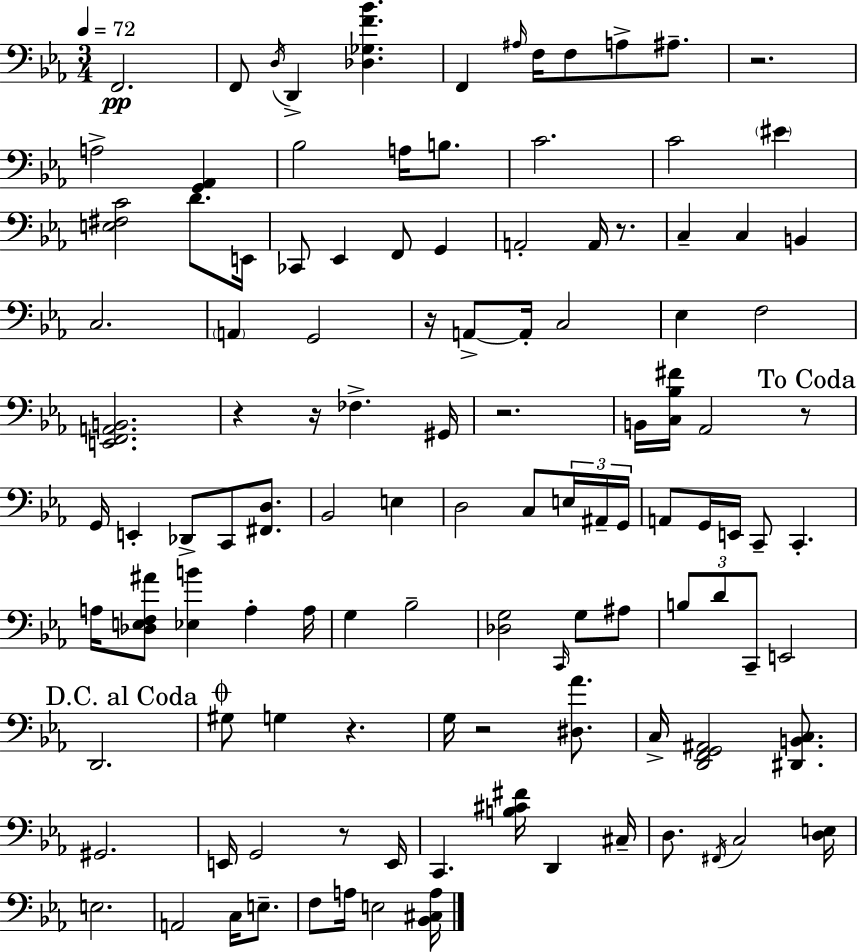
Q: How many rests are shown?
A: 10